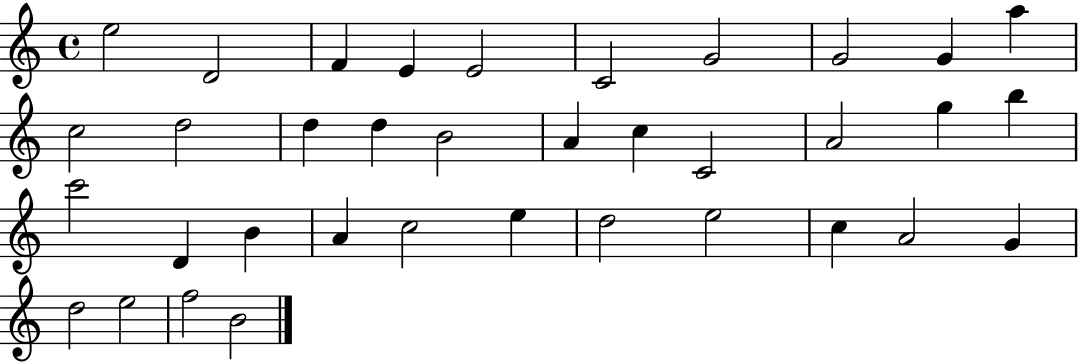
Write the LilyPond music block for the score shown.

{
  \clef treble
  \time 4/4
  \defaultTimeSignature
  \key c \major
  e''2 d'2 | f'4 e'4 e'2 | c'2 g'2 | g'2 g'4 a''4 | \break c''2 d''2 | d''4 d''4 b'2 | a'4 c''4 c'2 | a'2 g''4 b''4 | \break c'''2 d'4 b'4 | a'4 c''2 e''4 | d''2 e''2 | c''4 a'2 g'4 | \break d''2 e''2 | f''2 b'2 | \bar "|."
}